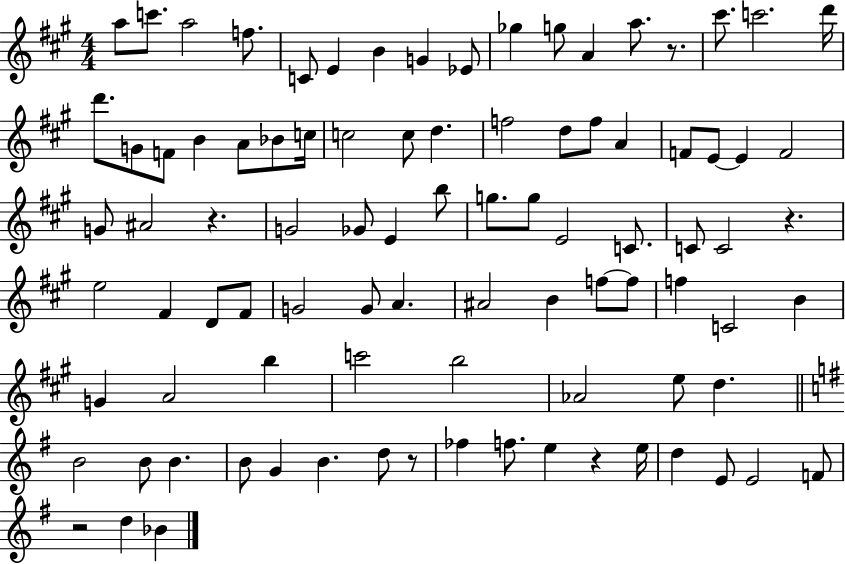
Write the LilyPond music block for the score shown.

{
  \clef treble
  \numericTimeSignature
  \time 4/4
  \key a \major
  a''8 c'''8. a''2 f''8. | c'8 e'4 b'4 g'4 ees'8 | ges''4 g''8 a'4 a''8. r8. | cis'''8. c'''2. d'''16 | \break d'''8. g'8 f'8 b'4 a'8 bes'8 c''16 | c''2 c''8 d''4. | f''2 d''8 f''8 a'4 | f'8 e'8~ e'4 f'2 | \break g'8 ais'2 r4. | g'2 ges'8 e'4 b''8 | g''8. g''8 e'2 c'8. | c'8 c'2 r4. | \break e''2 fis'4 d'8 fis'8 | g'2 g'8 a'4. | ais'2 b'4 f''8~ f''8 | f''4 c'2 b'4 | \break g'4 a'2 b''4 | c'''2 b''2 | aes'2 e''8 d''4. | \bar "||" \break \key g \major b'2 b'8 b'4. | b'8 g'4 b'4. d''8 r8 | fes''4 f''8. e''4 r4 e''16 | d''4 e'8 e'2 f'8 | \break r2 d''4 bes'4 | \bar "|."
}